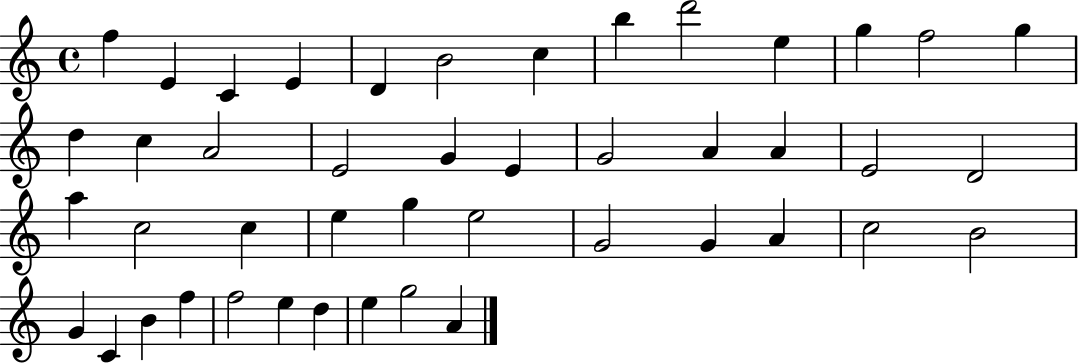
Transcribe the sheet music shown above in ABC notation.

X:1
T:
M:C
L:1/8
K:C
f2 E2 C2 E2 | D2 B4 c2 | b2 d'4 e2 | g2 f4 g2 |
d2 c2 A4 | E4 G2 E2 | G4 A2 A2 | E4 D4 |
a2 c4 c2 | e2 g2 e4 | G4 G2 A2 | c4 B4 |
G2 C2 B2 f2 | f4 e2 d2 | e2 g4 A2 |]